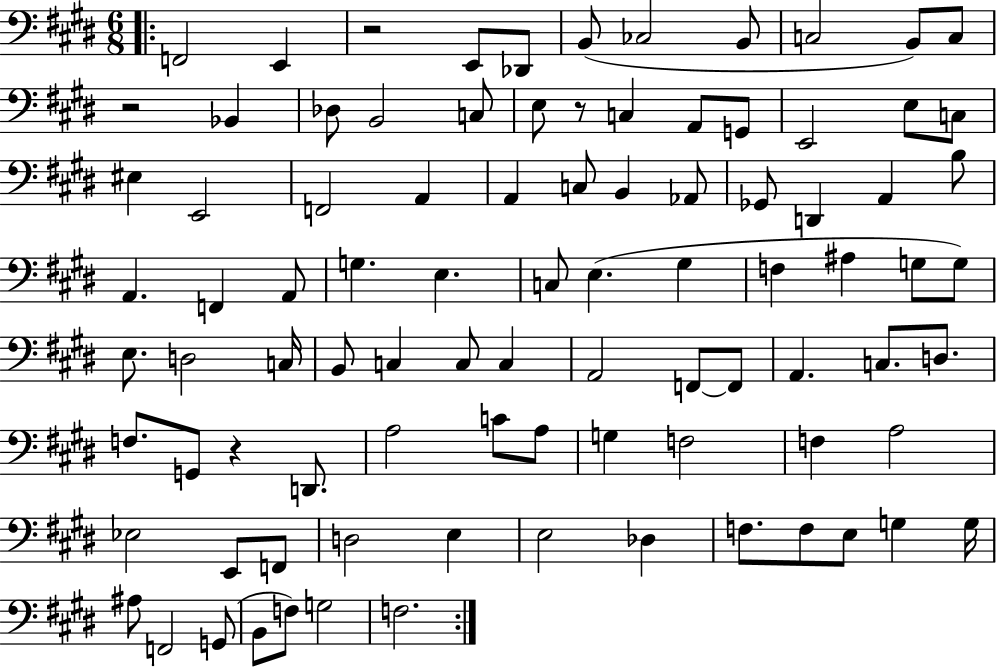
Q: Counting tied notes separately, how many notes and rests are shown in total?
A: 91